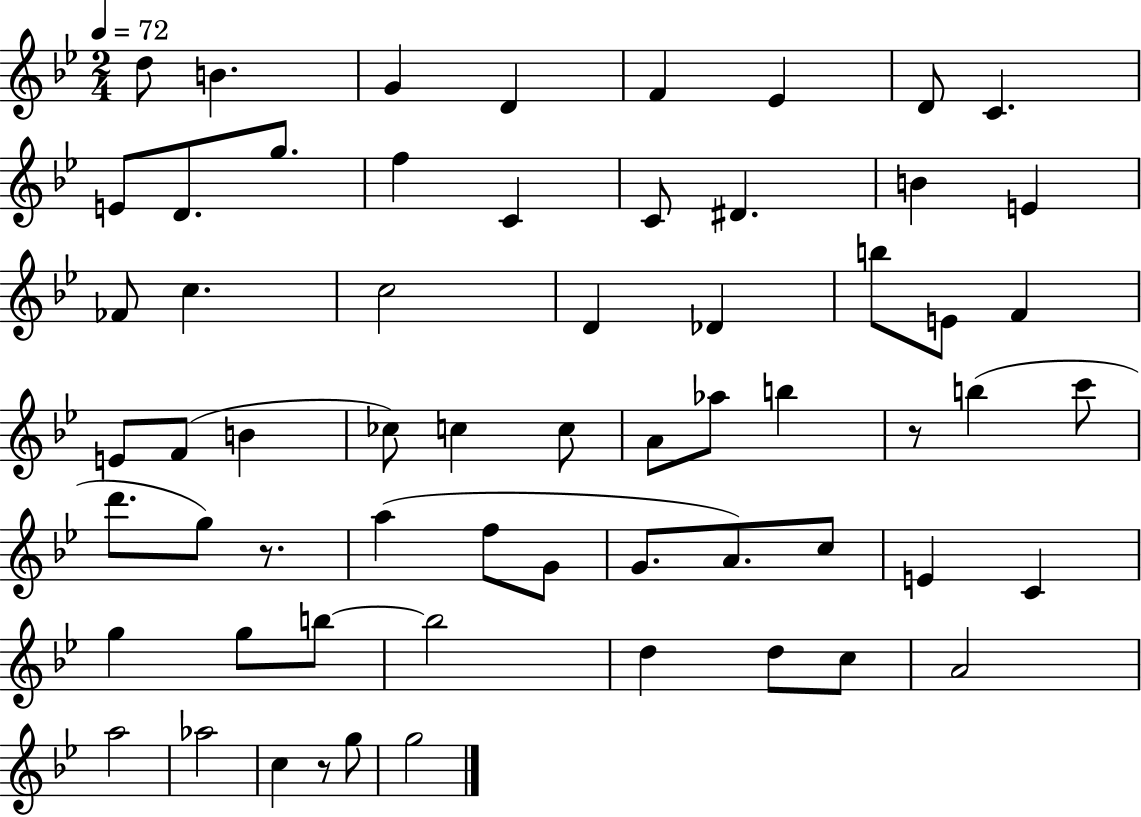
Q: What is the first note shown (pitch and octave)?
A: D5